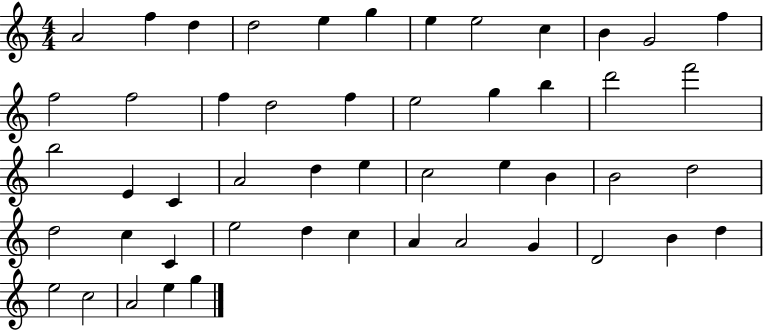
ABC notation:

X:1
T:
M:4/4
L:1/8
K:C
A4 f2 d2 | d4 e2 g2 | e2 e4 c2 | B2 G4 f2 |
f4 f4 | f2 d4 f2 | e4 g2 b2 | d'4 f'4 |
b4 E2 C2 | A4 d2 e2 | c4 e2 B2 | B4 d4 |
d4 c2 C2 | e4 d2 c2 | A2 A4 G2 | D4 B2 d2 |
e4 c4 | A4 e2 g2 |]